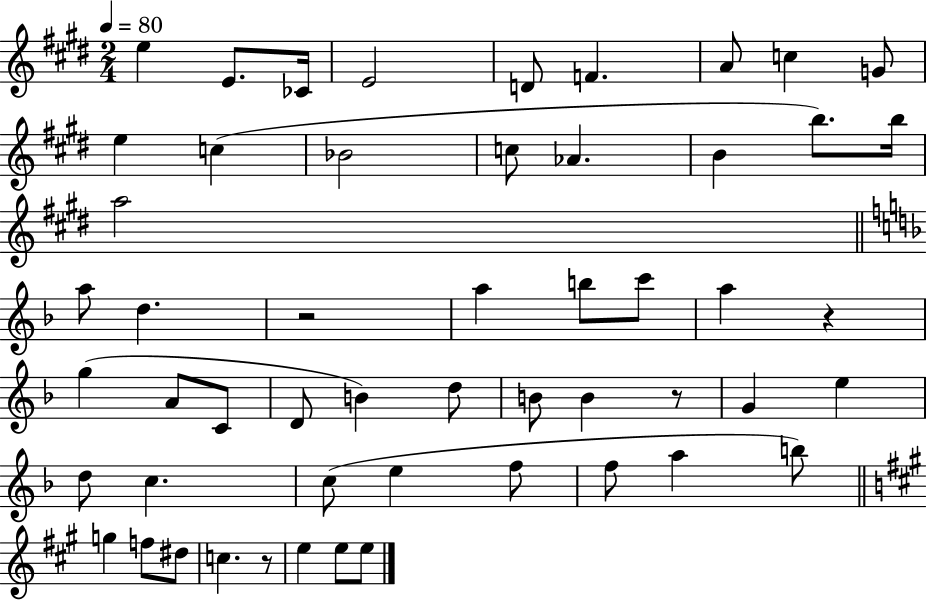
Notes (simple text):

E5/q E4/e. Cb4/s E4/h D4/e F4/q. A4/e C5/q G4/e E5/q C5/q Bb4/h C5/e Ab4/q. B4/q B5/e. B5/s A5/h A5/e D5/q. R/h A5/q B5/e C6/e A5/q R/q G5/q A4/e C4/e D4/e B4/q D5/e B4/e B4/q R/e G4/q E5/q D5/e C5/q. C5/e E5/q F5/e F5/e A5/q B5/e G5/q F5/e D#5/e C5/q. R/e E5/q E5/e E5/e